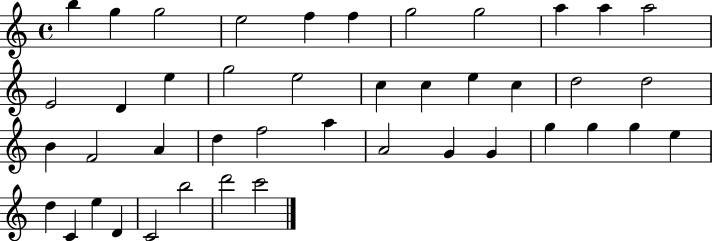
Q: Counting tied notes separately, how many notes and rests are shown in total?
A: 43